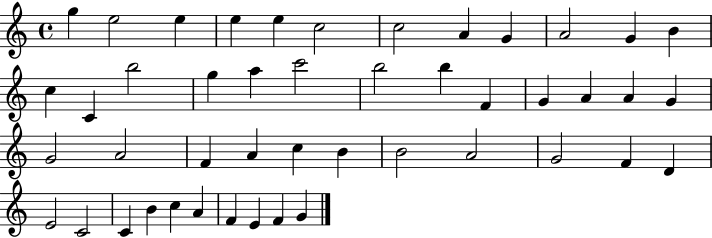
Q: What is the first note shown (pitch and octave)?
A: G5